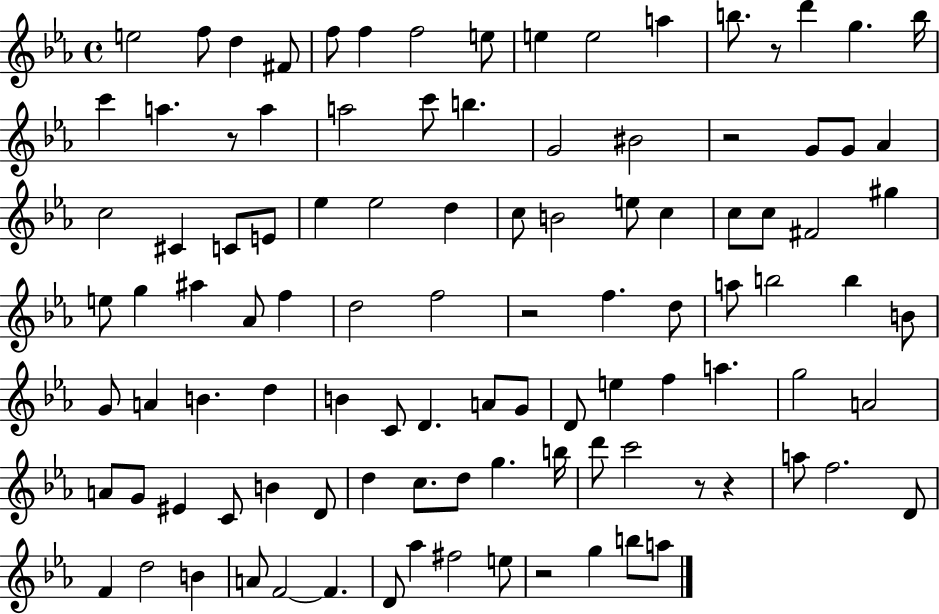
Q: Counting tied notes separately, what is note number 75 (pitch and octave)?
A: D4